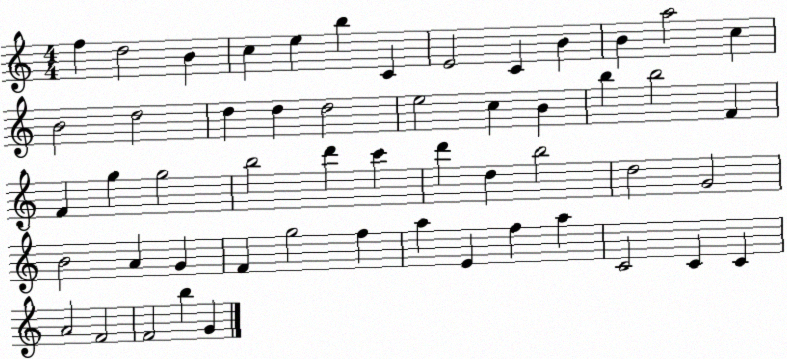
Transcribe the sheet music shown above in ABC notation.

X:1
T:
M:4/4
L:1/8
K:C
f2 d4 B2 | c2 e2 b2 C2 | E4 C2 B2 | B2 a4 c2 |
B4 d4 | d2 d2 d4 | e4 c2 B2 | b2 b4 F2 |
F2 g2 g4 | b4 d'2 c'2 | d'2 d2 b4 | d4 G4 |
B4 A2 G2 | F2 g4 f2 | a2 E2 f2 a2 | C4 C2 C2 |
A4 F4 | F4 b2 G2 |]